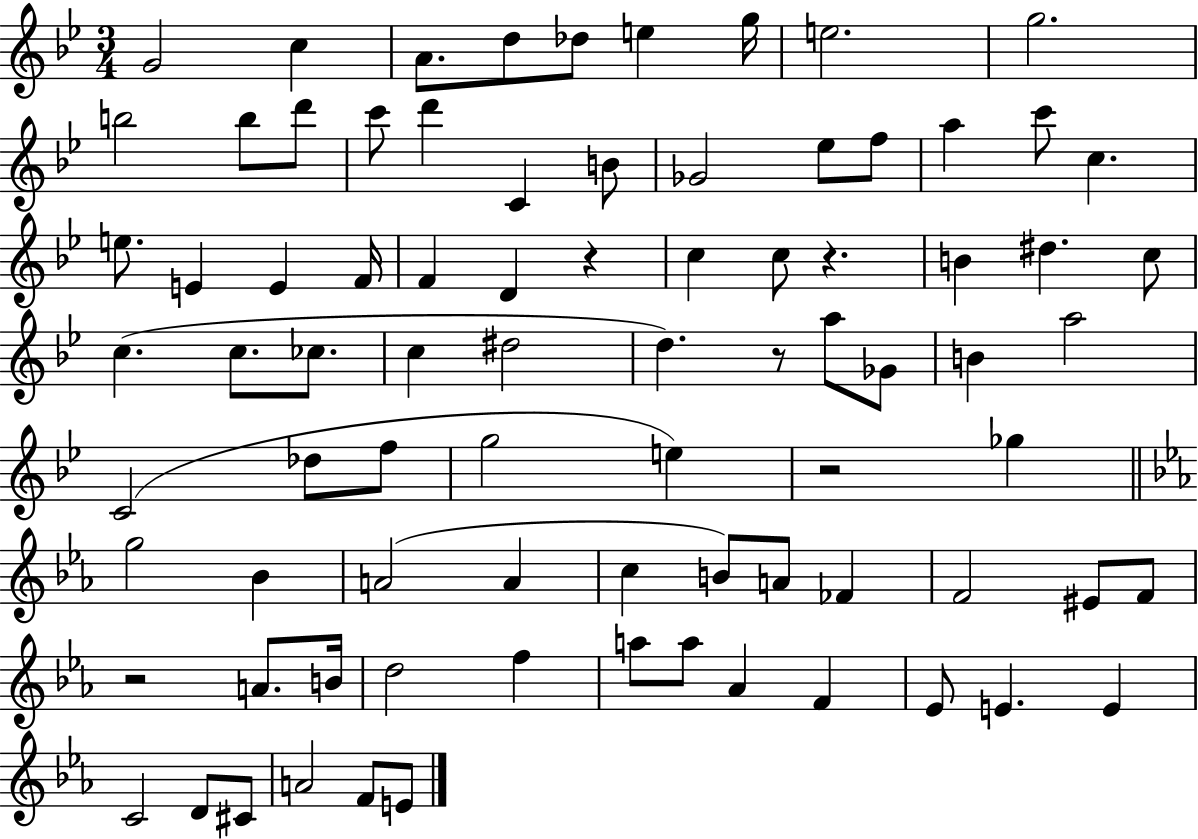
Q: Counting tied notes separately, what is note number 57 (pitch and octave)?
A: Fb4